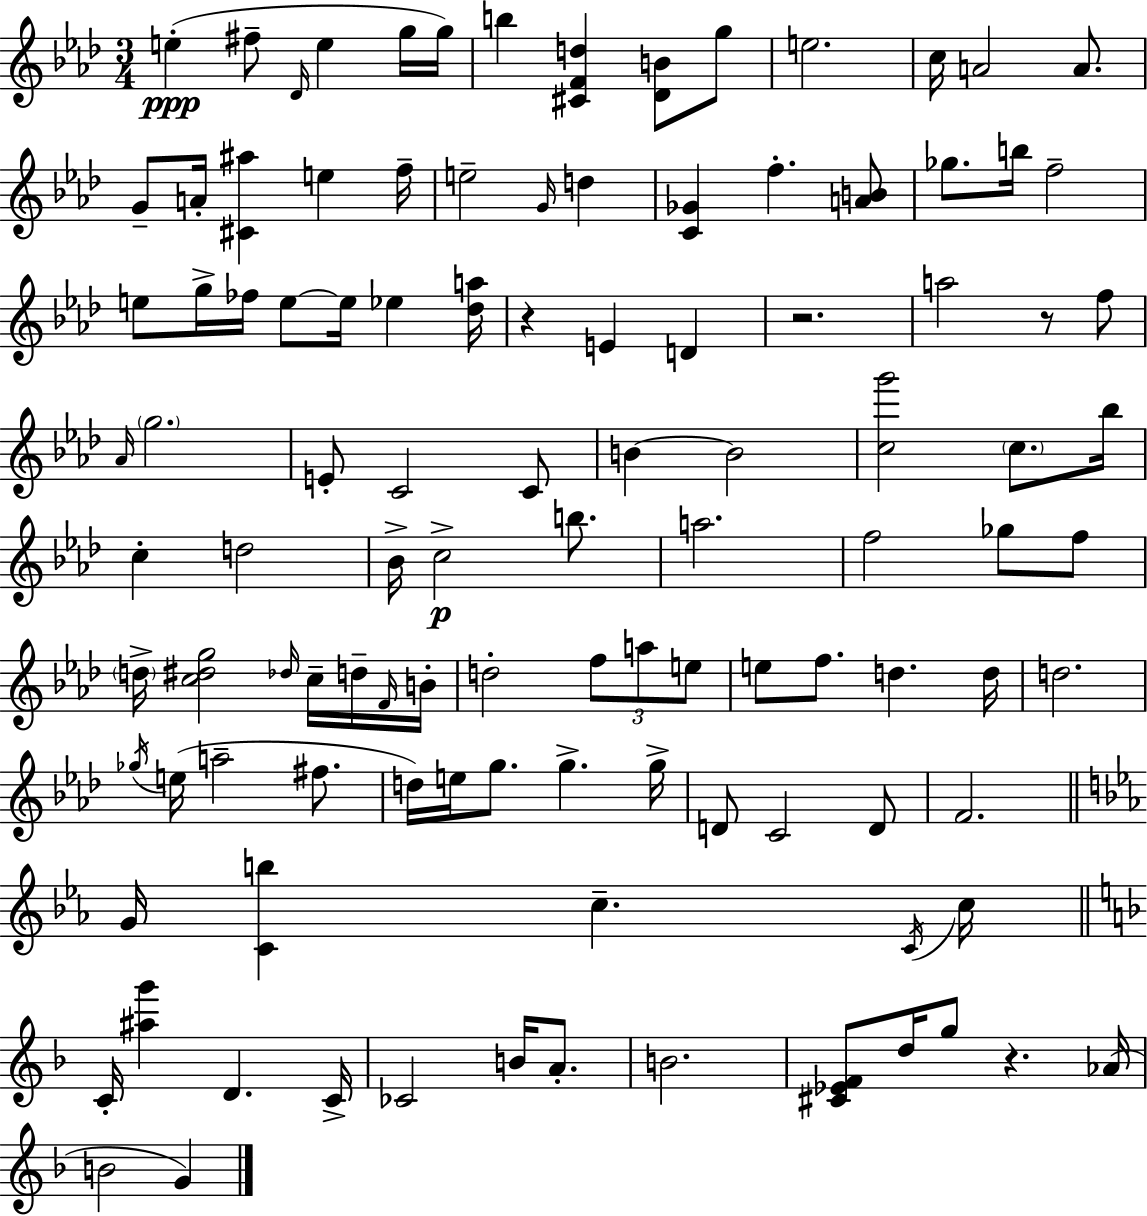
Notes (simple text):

E5/q F#5/e {Db4/s} E5/q G5/s G5/s B5/q [C#4,F4,D5]/q [Db4,B4]/e G5/e E5/h. C5/s A4/h A4/e. G4/e A4/s [C#4,A#5]/q E5/q F5/s E5/h {G4/s} D5/q [C4,Gb4]/q F5/q. [A4,B4]/e Gb5/e. B5/s F5/h E5/e G5/s Fb5/s E5/e E5/s Eb5/q [Db5,A5]/s R/q E4/q D4/q R/h. A5/h R/e F5/e {Ab4/s} G5/h. E4/e C4/h C4/e B4/q B4/h [C5,G6]/h C5/e. Bb5/s C5/q D5/h Bb4/s C5/h B5/e. A5/h. F5/h Gb5/e F5/e D5/s [C5,D#5,G5]/h {Db5/s} C5/s D5/s {F4/s} B4/s D5/h 3(F5/e A5/e E5/e) E5/e F5/e. D5/q. D5/s D5/h. {Gb5/s} E5/s A5/h F#5/e. D5/s E5/s G5/e. G5/q. G5/s D4/e C4/h D4/e F4/h. G4/s [C4,B5]/q C5/q. {C4/s} C5/s C4/s [A#5,G6]/q D4/q. C4/s Cb4/h B4/s A4/e. B4/h. [C#4,Eb4,F4]/e D5/s G5/e R/q. Ab4/s B4/h G4/q